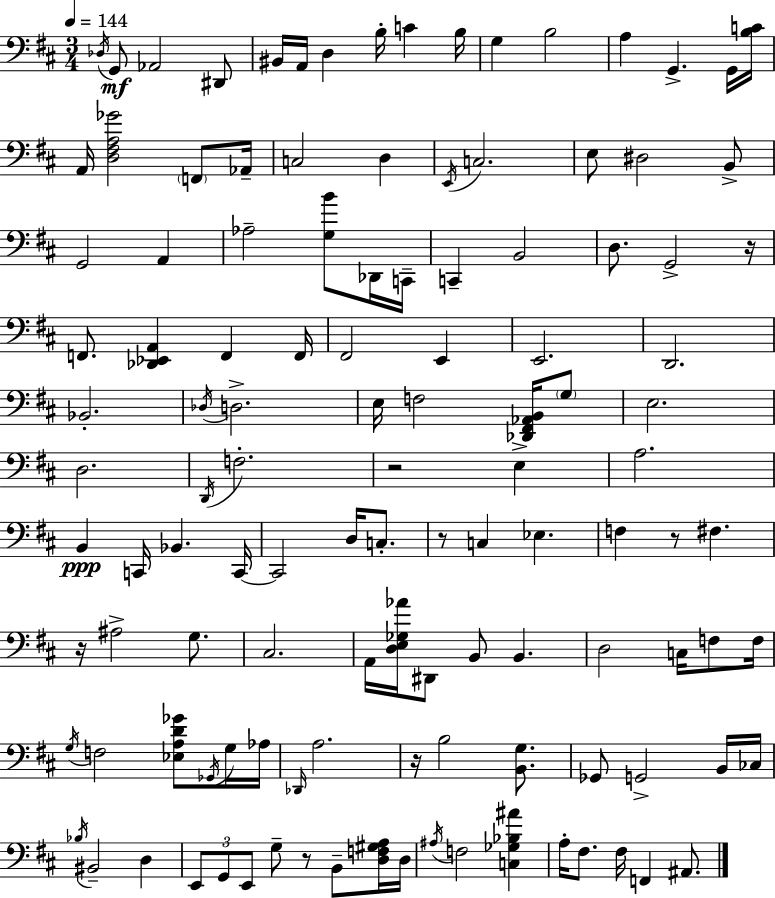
{Db3/s} G2/e Ab2/h D#2/e B#2/s A2/s D3/q B3/s C4/q B3/s G3/q B3/h A3/q G2/q. G2/s [B3,C4]/s A2/s [D3,F#3,A3,Gb4]/h F2/e Ab2/s C3/h D3/q {E2/s} C3/h. E3/e D#3/h B2/e G2/h A2/q Ab3/h [G3,B4]/e Db2/s C2/s C2/q B2/h D3/e. G2/h R/s F2/e. [Db2,Eb2,A2]/q F2/q F2/s F#2/h E2/q E2/h. D2/h. Bb2/h. {Db3/s} D3/h. E3/s F3/h [Db2,F#2,Ab2,B2]/s G3/e E3/h. D3/h. {D2/s} F3/h. R/h E3/q A3/h. B2/q C2/s Bb2/q. C2/s C2/h D3/s C3/e. R/e C3/q Eb3/q. F3/q R/e F#3/q. R/s A#3/h G3/e. C#3/h. A2/s [D3,E3,Gb3,Ab4]/s D#2/e B2/e B2/q. D3/h C3/s F3/e F3/s {G3/s} F3/h [Eb3,A3,D4,Gb4]/e {Gb2/s} G3/s Ab3/s {Db2/s} A3/h. R/s B3/h [B2,G3]/e. Gb2/e G2/h B2/s Cb3/s {Bb3/s} B#2/h D3/q 3(E2/e G2/e E2/e) G3/e R/e B2/e [D3,F3,G#3,A3]/s D3/s {A#3/s} F3/h [C3,Gb3,Bb3,A#4]/q A3/s F#3/e. F#3/s F2/q A#2/e.